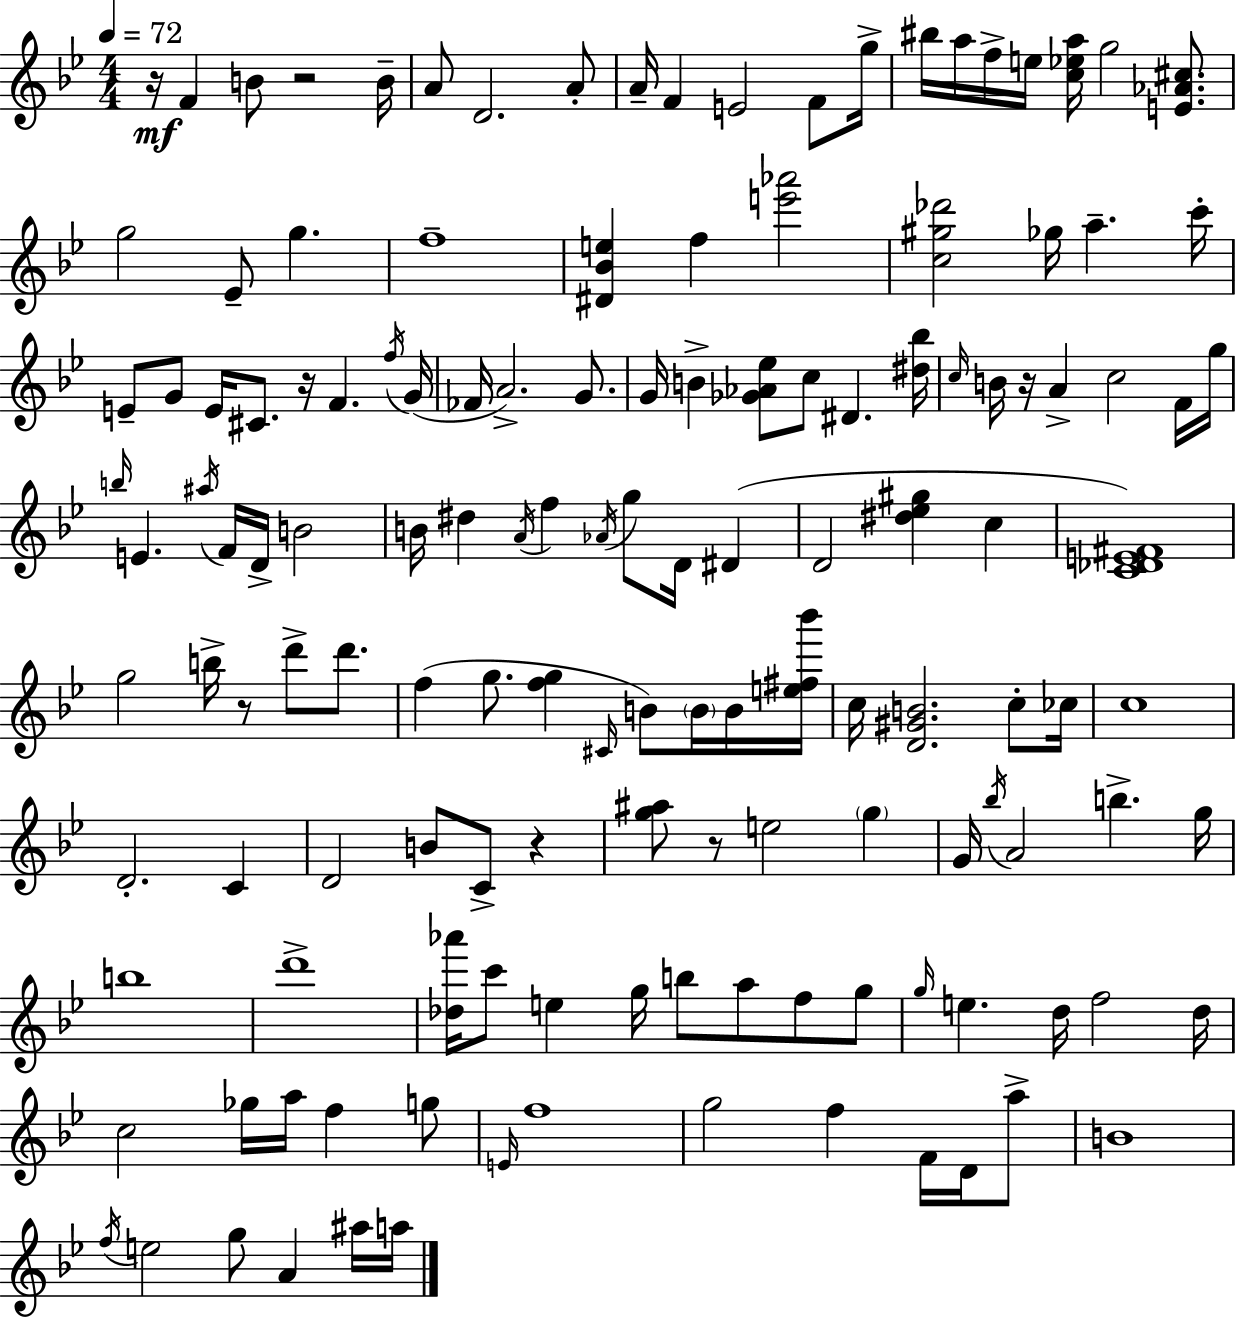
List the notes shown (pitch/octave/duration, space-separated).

R/s F4/q B4/e R/h B4/s A4/e D4/h. A4/e A4/s F4/q E4/h F4/e G5/s B#5/s A5/s F5/s E5/s [C5,Eb5,A5]/s G5/h [E4,Ab4,C#5]/e. G5/h Eb4/e G5/q. F5/w [D#4,Bb4,E5]/q F5/q [E6,Ab6]/h [C5,G#5,Db6]/h Gb5/s A5/q. C6/s E4/e G4/e E4/s C#4/e. R/s F4/q. {F5/s} G4/s Fb4/s A4/h. G4/e. G4/s B4/q [Gb4,Ab4,Eb5]/e C5/e D#4/q. [D#5,Bb5]/s {C5/s} B4/s R/s A4/q C5/h F4/s G5/s {B5/s} E4/q. {A#5/s} F4/s D4/s B4/h B4/s D#5/q {A4/s} F5/q {Ab4/s} G5/e D4/s D#4/q D4/h [D#5,Eb5,G#5]/q C5/q [C4,Db4,E4,F#4]/w G5/h B5/s R/e D6/e D6/e. F5/q G5/e. [F5,G5]/q {C#4/s} B4/e B4/s B4/s [E5,F#5,Bb6]/s C5/s [D4,G#4,B4]/h. C5/e Cb5/s C5/w D4/h. C4/q D4/h B4/e C4/e R/q [G5,A#5]/e R/e E5/h G5/q G4/s {Bb5/s} A4/h B5/q. G5/s B5/w D6/w [Db5,Ab6]/s C6/e E5/q G5/s B5/e A5/e F5/e G5/e {G5/s} E5/q. D5/s F5/h D5/s C5/h Gb5/s A5/s F5/q G5/e {E4/s} F5/w G5/h F5/q F4/s D4/s A5/e B4/w {F5/s} E5/h G5/e A4/q A#5/s A5/s